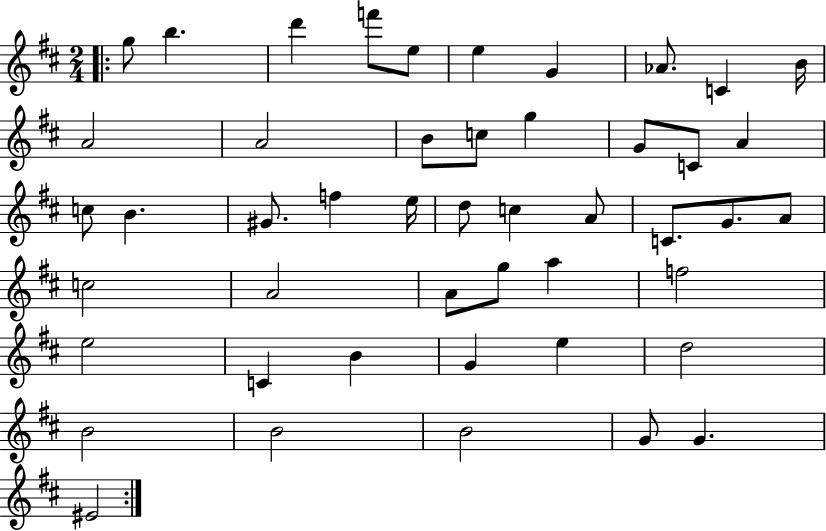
X:1
T:
M:2/4
L:1/8
K:D
|: g b3 | d'2 =f' e | e2 G2 | _A3/2 =C2 B/2 |
A4 | A4 | B =c g2 | G =C A2 |
=c B3 | ^G3/2 =f2 e/2 | d =c2 A | =C3/2 G3/2 A |
=c4 | A4 | A g a2 | =f4 |
e4 | =C2 B2 | G2 e2 | d4 |
B4 | B4 | B4 | G G3 |
^E4 :|